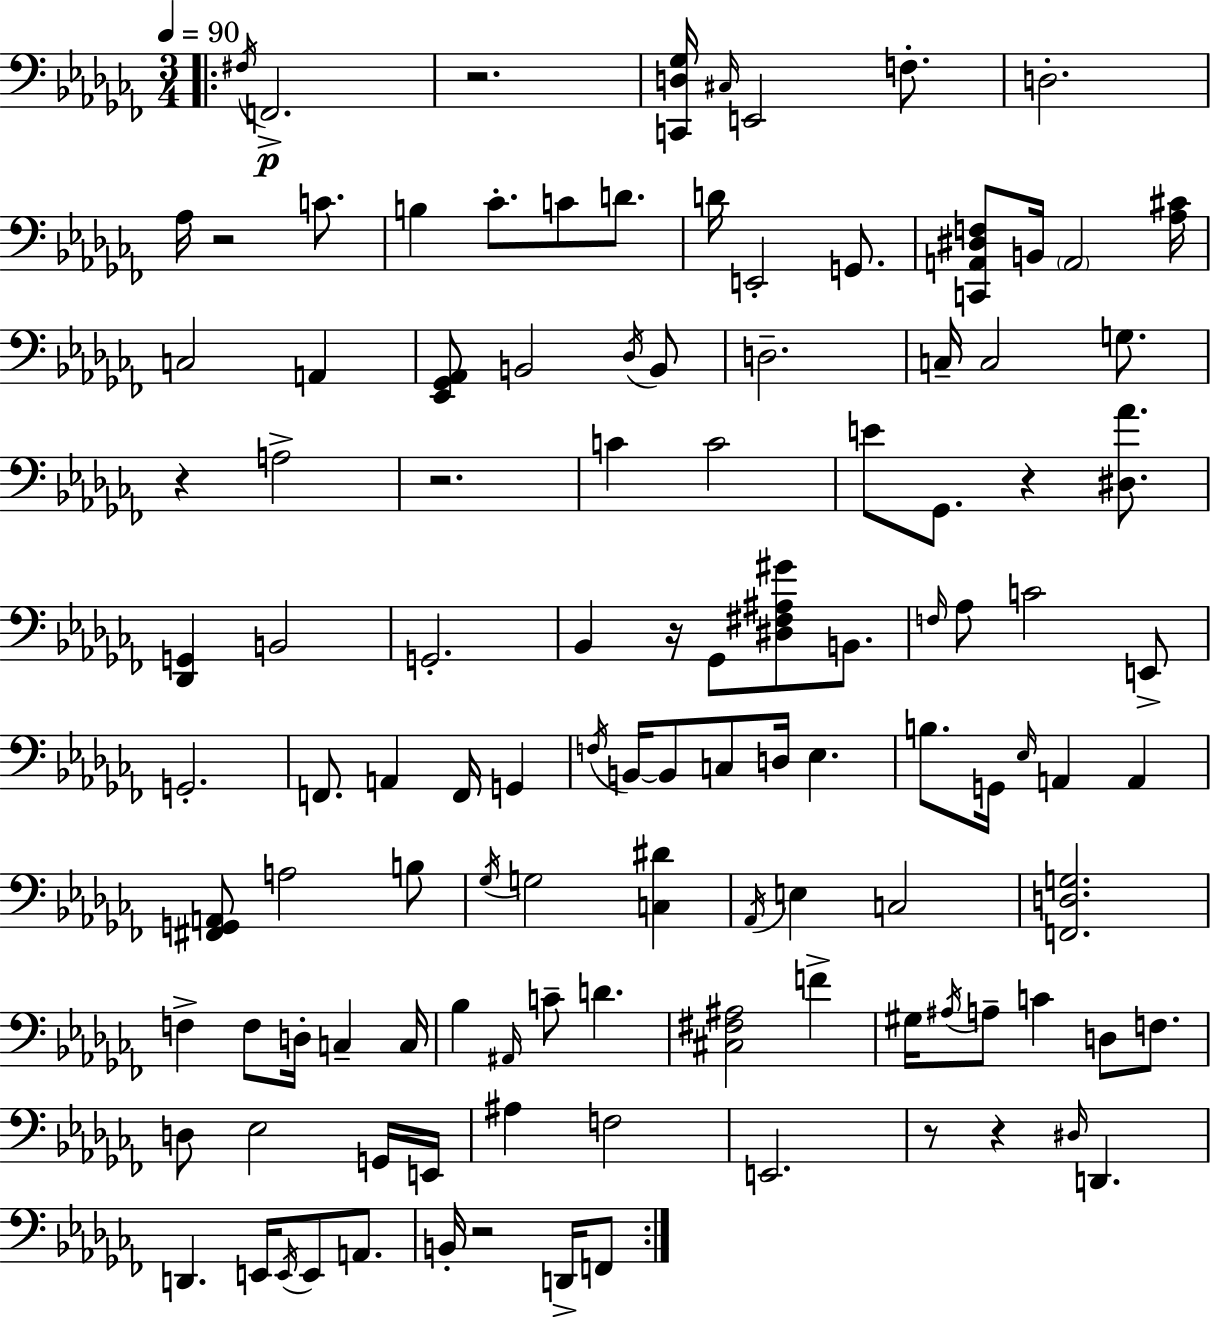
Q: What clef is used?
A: bass